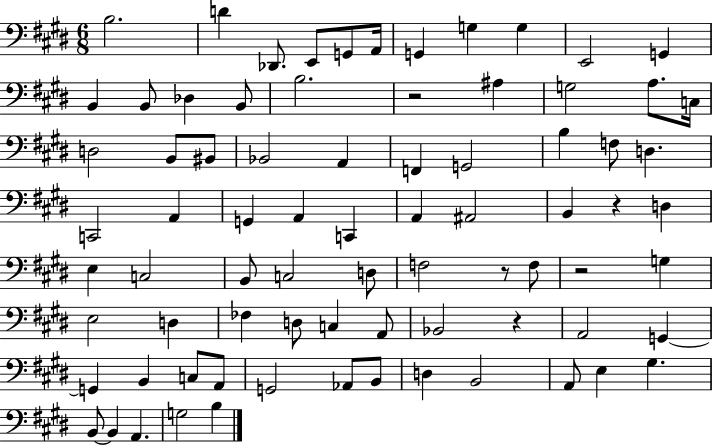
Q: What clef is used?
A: bass